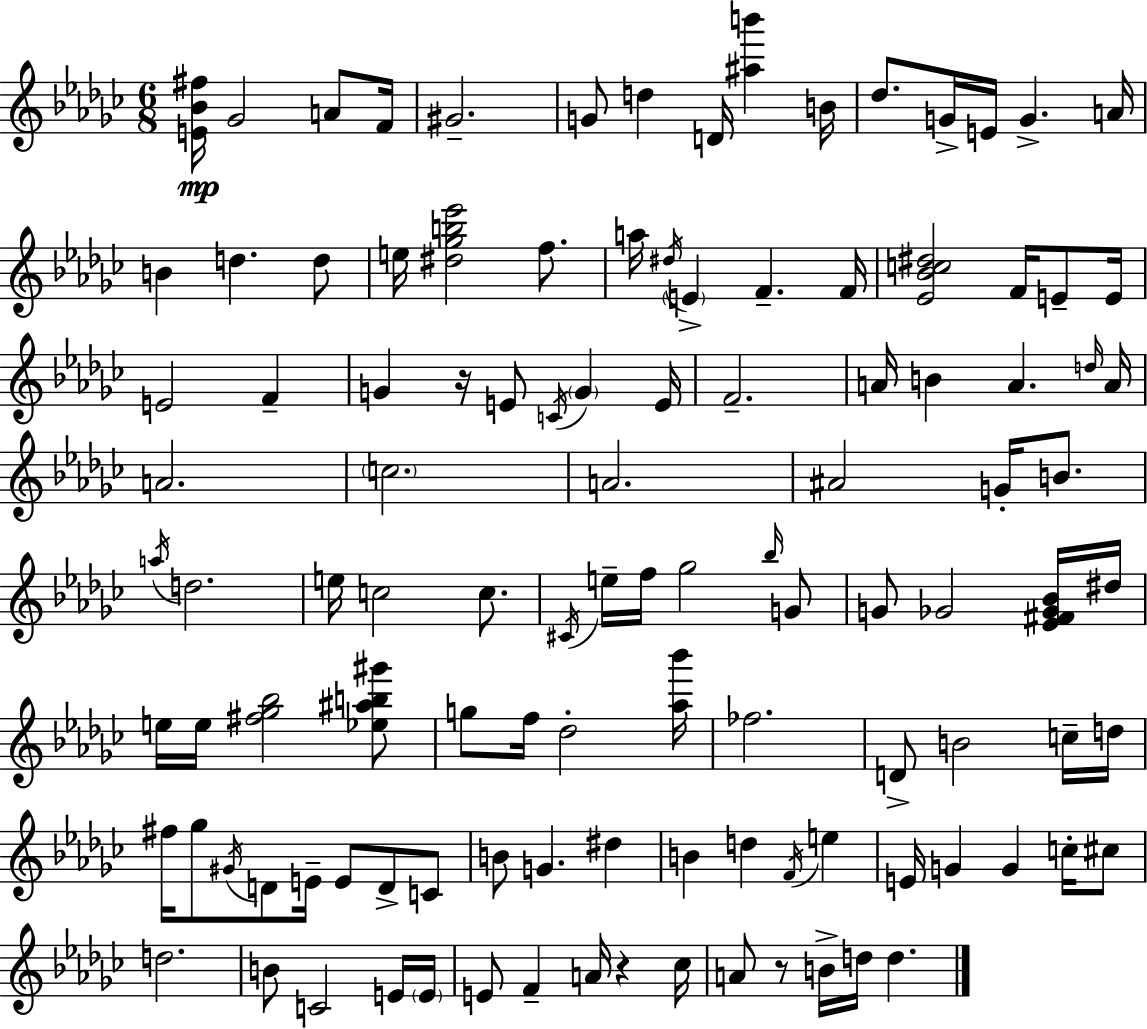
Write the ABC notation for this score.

X:1
T:
M:6/8
L:1/8
K:Ebm
!mp![=EB^f]/2 G4 =A =F/2 | !tenuto!^G6 | =G =d2 =D/2 [^a=b']2 =B/2 | d3/2 !accent!=G/2 =E/2 !accent!=G3 =A/2 |
=B2 =d3 =d | =e/2 [^dg=b_e']4 f3/2 | =a/2 {/^d/2} !accent!=E2 !tenuto!F3 F/2 | [EB=c^d]4 F/2 !tenuto!=E =E/2 |
=E4 !tenuto!F2 | =G2 z/2 =E {/=C/2} =G2 =E/2 | !tenuto!F6 | =A/2 =B2 =A3 {=d/2} =A/2 |
=A6 | =c6 | =A6 | ^A4 .=G/2 =B3/2 |
{/=a/2} =d6 | =e/2 =c4 =c3/2 | {/^C/2} !tenuto!=e/2 f/2 g4 {b/2} =G | =G _G4 [E^F_GB]/2 ^d/2 |
=e/2 =e/2 [^fgb]4 [_e^a=b^g'] | =g f/2 .d4 [ab']/2 | _f6 | !accent!=D =B4 !tenuto!=c/2 =d/2 |
^f/2 g {/^G/2} =D !tenuto!=E/2 =E !accent!=D =C | =B =G3 ^d2 | =B2 =d2 {/F/2} =e2 | =E/2 =G2 =G2 .=c/2 ^c |
=d6 | =B =C4 =E/2 =E/2 | =E !tenuto!F2 =A/2 z2 c/2 | =A z !accent!=B/2 =d/2 =d3 |]